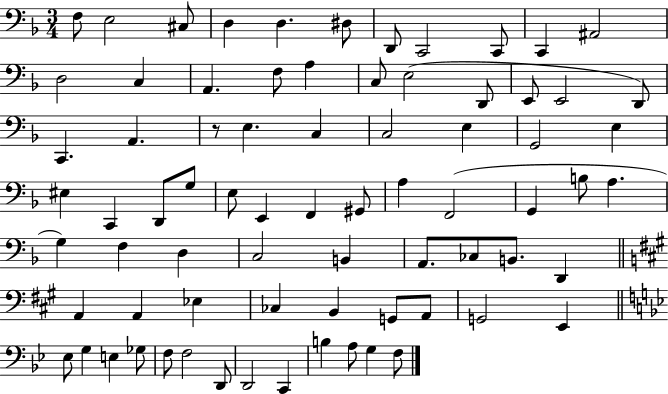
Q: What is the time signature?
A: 3/4